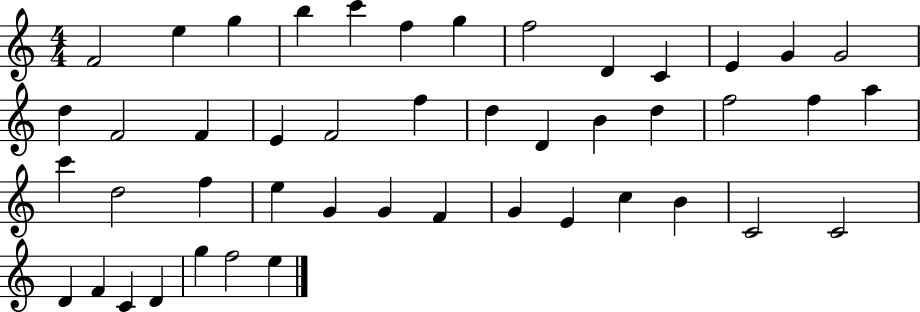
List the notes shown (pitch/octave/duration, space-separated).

F4/h E5/q G5/q B5/q C6/q F5/q G5/q F5/h D4/q C4/q E4/q G4/q G4/h D5/q F4/h F4/q E4/q F4/h F5/q D5/q D4/q B4/q D5/q F5/h F5/q A5/q C6/q D5/h F5/q E5/q G4/q G4/q F4/q G4/q E4/q C5/q B4/q C4/h C4/h D4/q F4/q C4/q D4/q G5/q F5/h E5/q